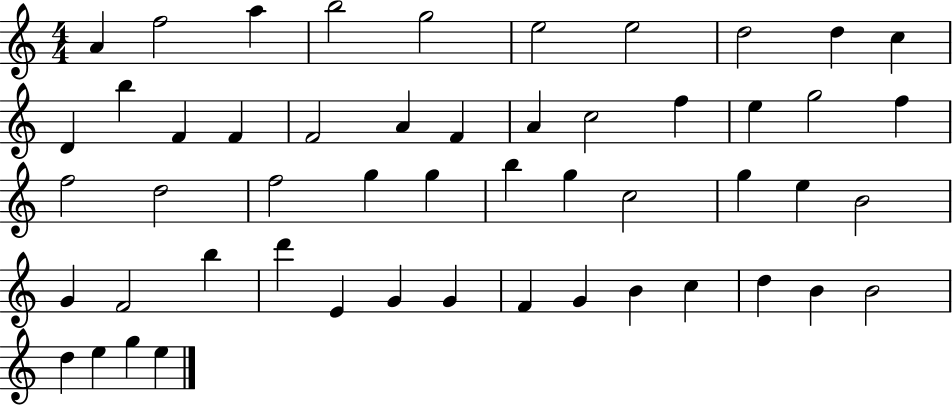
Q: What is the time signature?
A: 4/4